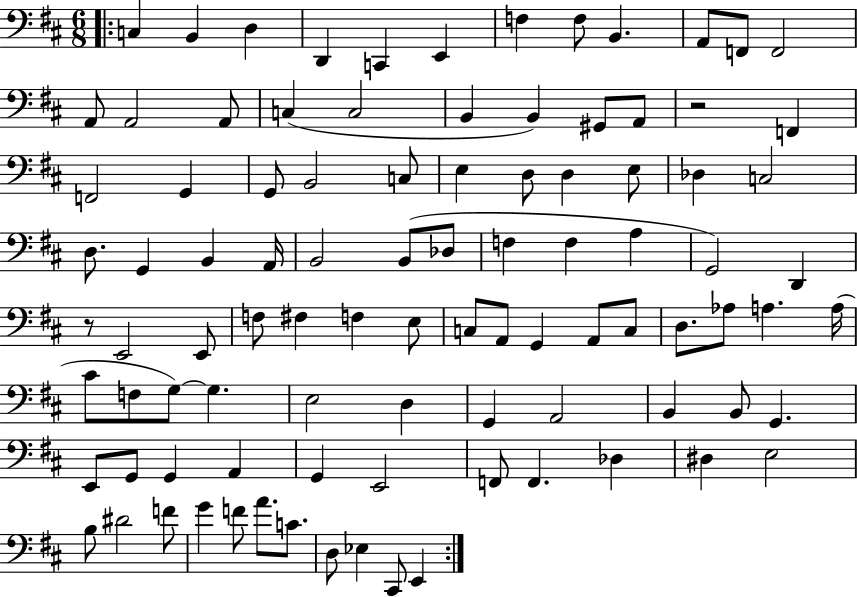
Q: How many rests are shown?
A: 2